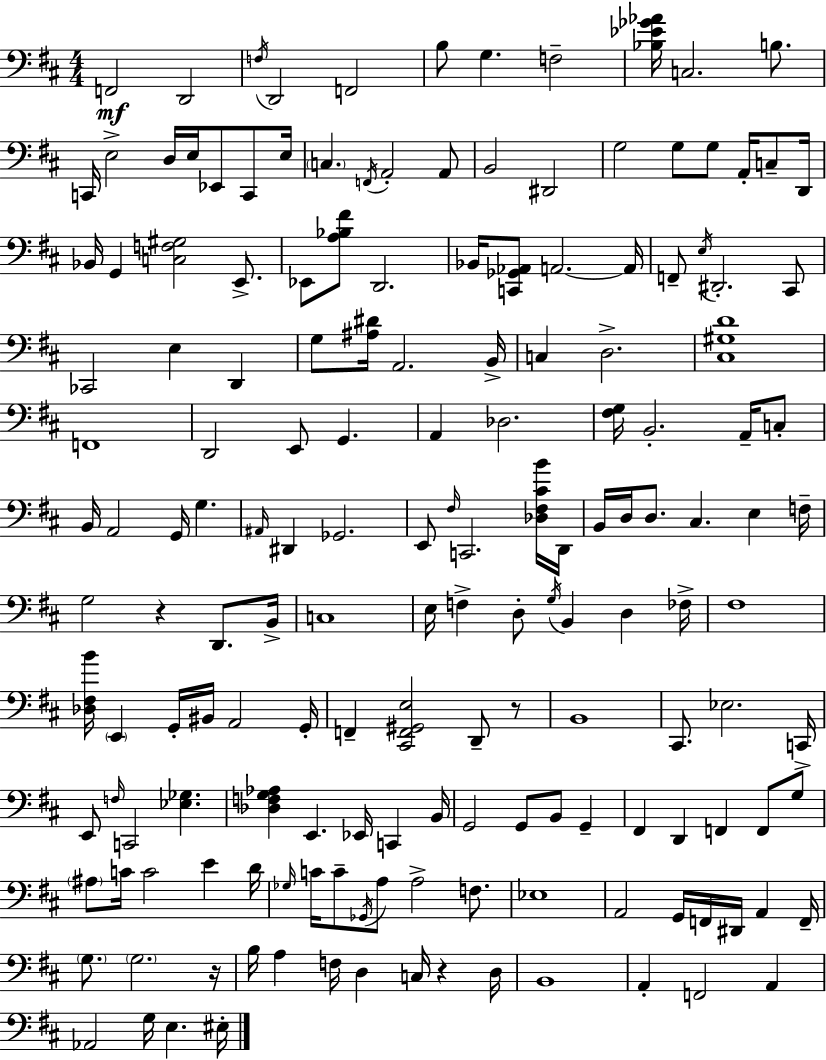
{
  \clef bass
  \numericTimeSignature
  \time 4/4
  \key d \major
  f,2\mf d,2 | \acciaccatura { f16 } d,2 f,2 | b8 g4. f2-- | <bes ees' ges' aes'>16 c2. b8. | \break c,16 e2-> d16 e16 ees,8 c,8 e16 | \parenthesize c4. \acciaccatura { f,16 } a,2-. a,8 | b,2 dis,2 | g2 g8 g8 a,16-. c8-- d,16 | \break bes,16 g,4 <c f gis>2 e,8.-> | ees,8 <a bes fis'>8 d,2. | bes,16 <c, ges, aes,>8 a,2.~ a,16 | f,8-- \acciaccatura { e16 } dis,2.-. cis,8 | \break ces,2 e4 d,4 | g8 <ais dis'>16 a,2. b,16-> | c4 d2.-> | <cis gis d'>1 | \break f,1 | d,2 e,8 g,4. | a,4 des2. | <fis g>16 b,2.-. a,16-- c8-. | \break b,16 a,2 g,16 g4. | \grace { ais,16 } dis,4 ges,2. | e,8 \grace { fis16 } c,2. <des fis cis' b'>16 d,16 | b,16 d16 d8. cis4. e4 f16-- | \break g2 r4 d,8. b,16-> | c1 | e16 f4-> d8-. \acciaccatura { g16 } b,4 d4 fes16-> | fis1 | \break <des fis b'>16 \parenthesize e,4 g,16-. bis,16 a,2 g,16-. | f,4-- <cis, f, gis, e>2 d,8-- r8 | b,1 | cis,8. ees2. c,16-> | \break e,8 \grace { f16 } c,2 <ees ges>4. | <des f g aes>4 e,4. ees,16 c,4 b,16 | g,2 g,8 b,8 g,4-- | fis,4 d,4 f,4 f,8 g8 | \break \parenthesize ais8 c'16 c'2 e'4 d'16 | \grace { ges16 } c'16 c'8-- \acciaccatura { ges,16 } a8 a2-> f8. | ees1 | a,2 g,16 f,16 dis,16 a,4 f,16-- | \break \parenthesize g8. \parenthesize g2. r16 | b16 a4 f16 d4 c16 r4 d16 | b,1 | a,4-. f,2 a,4 | \break aes,2 g16 e4. eis16-. | \bar "|."
}